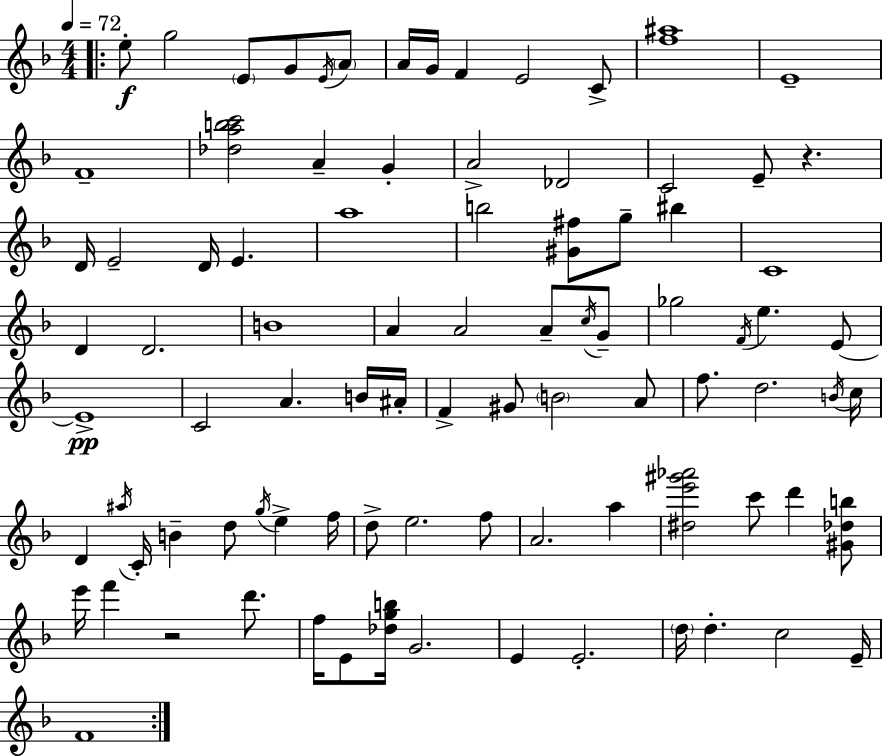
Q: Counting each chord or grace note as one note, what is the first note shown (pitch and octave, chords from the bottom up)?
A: E5